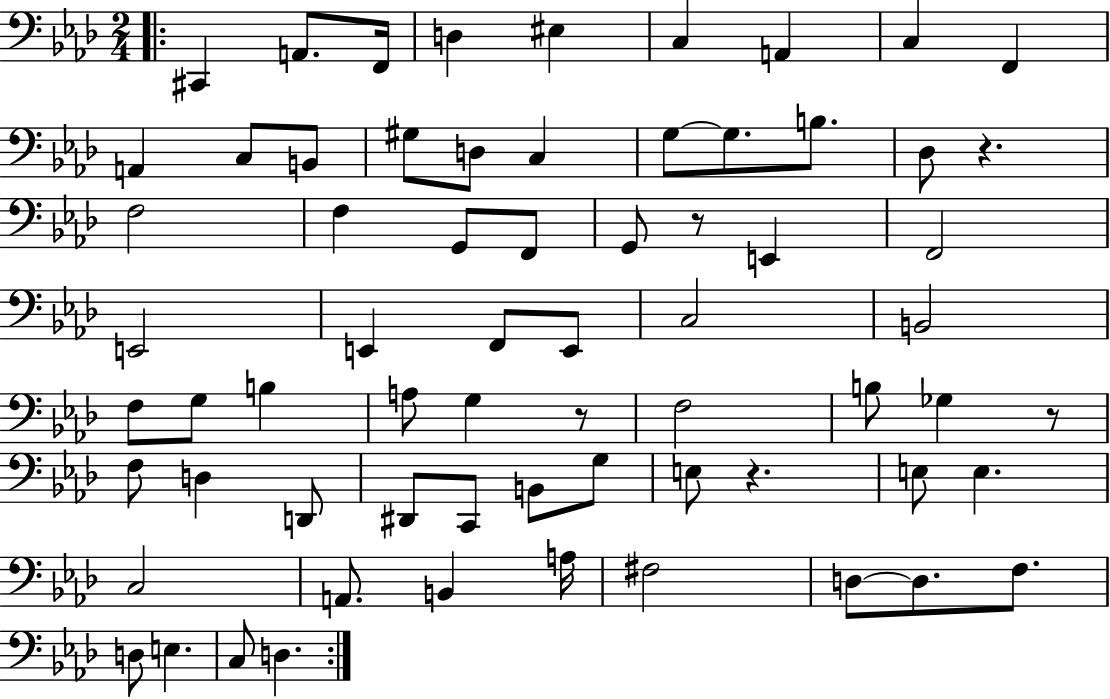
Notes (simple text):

C#2/q A2/e. F2/s D3/q E#3/q C3/q A2/q C3/q F2/q A2/q C3/e B2/e G#3/e D3/e C3/q G3/e G3/e. B3/e. Db3/e R/q. F3/h F3/q G2/e F2/e G2/e R/e E2/q F2/h E2/h E2/q F2/e E2/e C3/h B2/h F3/e G3/e B3/q A3/e G3/q R/e F3/h B3/e Gb3/q R/e F3/e D3/q D2/e D#2/e C2/e B2/e G3/e E3/e R/q. E3/e E3/q. C3/h A2/e. B2/q A3/s F#3/h D3/e D3/e. F3/e. D3/e E3/q. C3/e D3/q.